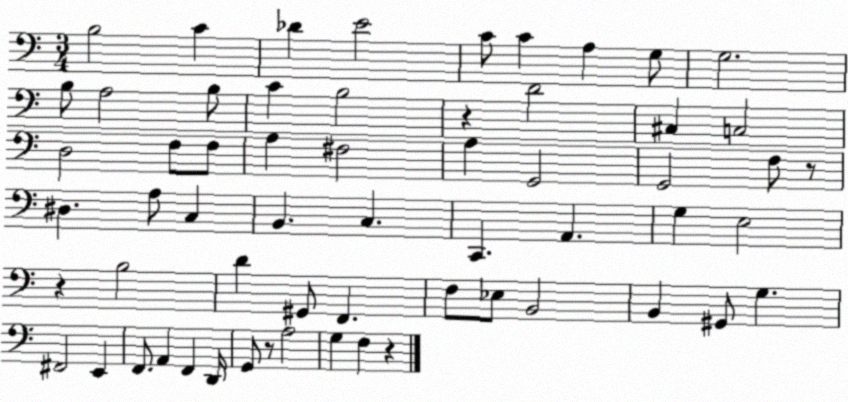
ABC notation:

X:1
T:
M:3/4
L:1/8
K:C clef=bass
B,4 C2 | _D2 E4 | C C2 A,2 G, | G,6 |
B, A,4 B, | C2 B,4 | z2 D4 | ^C,2 =C,4 |
D,4 F, F, | A,2 ^F,4 | A,2 G,,4 | G,,4 F, z |
^D,3 A, C,2 | B,,3 C,3 | C,,3 A,,3 | G,2 E,4 |
z2 B,4 | D2 ^G,, F,,3 | F, _E, B,,4 | B,,2 ^G,, =G,3 |
^F,,4 E,,2 | F,,3/2 A,,2 F,,2 D,,/2 | G,, z A,4 | G,2 F,2 z2 |]